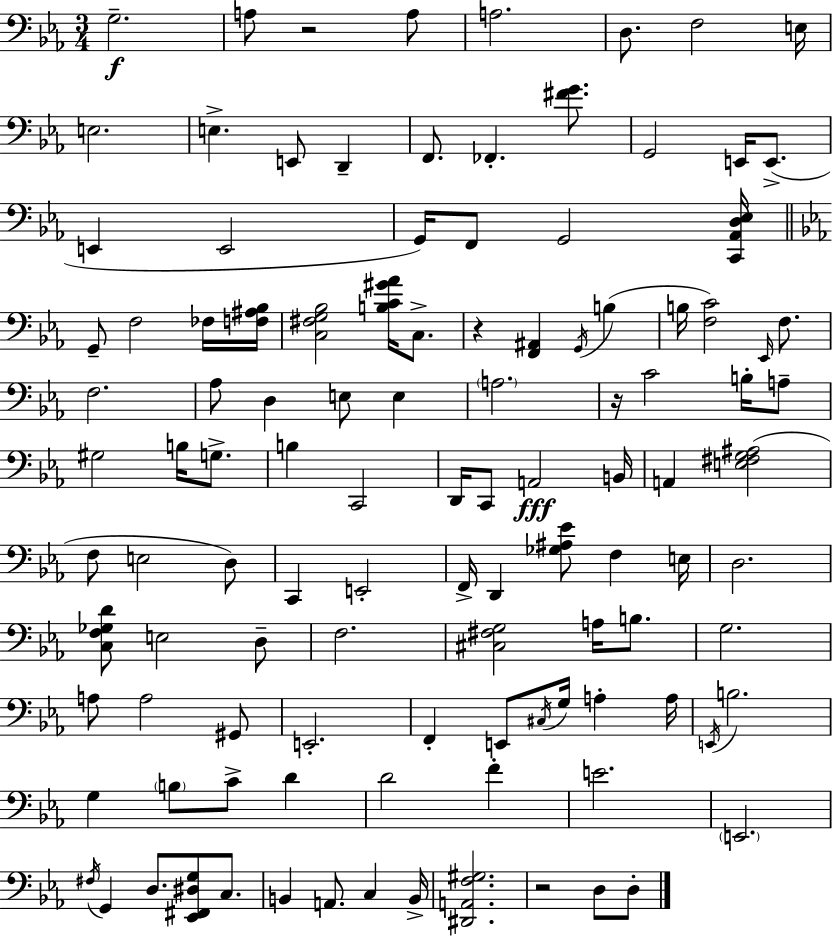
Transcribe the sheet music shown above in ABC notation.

X:1
T:
M:3/4
L:1/8
K:Eb clef=bass
!f!!tenuto!G,6 | =A, z4 =A, | =A,6 | D,3/2 F,4 =E,/2 |
=E,6 | !accent!=E,3 =E,, !tenuto!D,,2 | F,,3/2 ._F,,3 [^FG]3/2 | G,,4 =E,,/2 (!accent!=E,,3/2 |
=E,,2 =E,,4 | G,,/2) F,, G,,4 [C,,A,,D,E,]/2 ||
K:Eb clef=bass
!tenuto!G,, F,4 _F,/2 [=F,^A,B,]/2 | [C,^F,G,B,]4 [=B,C^GA]/2 !accent!C,3/2 | z2 [F,,^A,,]2 {/G,,/2} (=B,2 | =B,/2 [F,C]4) {E,,/2} F,3/2 |
F,6 | A, D,2 =E, =E,2 | =A,6 | z/2 C4 .=B,/2 !tenuto!=A, |
^G,4 =B,/2 !accent!=G,3/2 | =B,2 C,,4 | D,,/2 C,, !fff!=A,,4 =B,,/2 | =A,,2 ([=E,^F,G,^A,]4 |
F, =E,4 D,) | C,,2 .=E,,4 | !accent!F,,/2 D,,2 [_G,^A,E] F,2 =E,/2 | D,6 |
[C,F,_G,D] =E,4 !tenuto!D, | F,6 | [^C,^F,G,]4 =A,/2 =B,3/2 | G,6 |
=A, =A,4 ^G,, | .=E,,6 | .F,,2 =E,, {/^C,/2} G,/2 .=A,2 =A,/2 | {/=E,,/2} =B,6 |
G,2 =B, !accent!C D2 | D4 .F2 | =E6 | =E,,6 |
{/^F,/2} G,,2 D,3/2 [E,,^F,,^D,G,] C,3/2 | =B,,2 =A,,3/2 C,2 !accent!=B,,/2 | [^D,,=A,,F,^G,]6 | z4 D, .D, |]